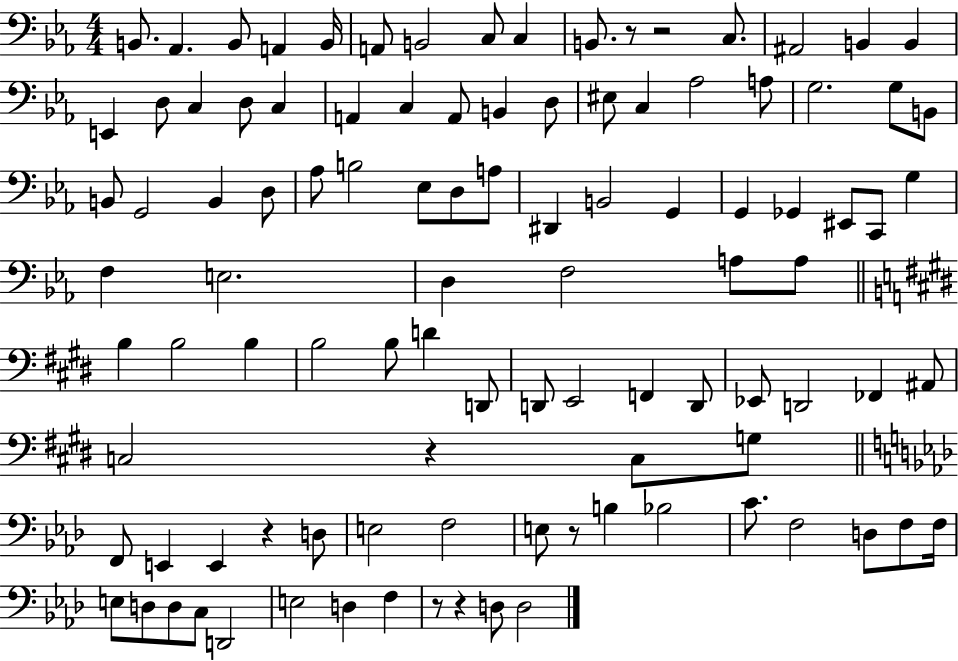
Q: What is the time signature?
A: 4/4